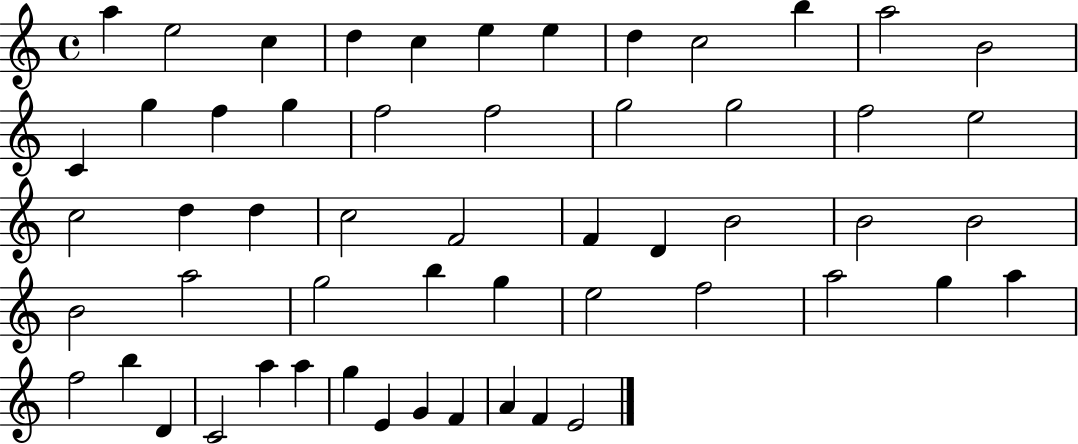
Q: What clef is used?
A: treble